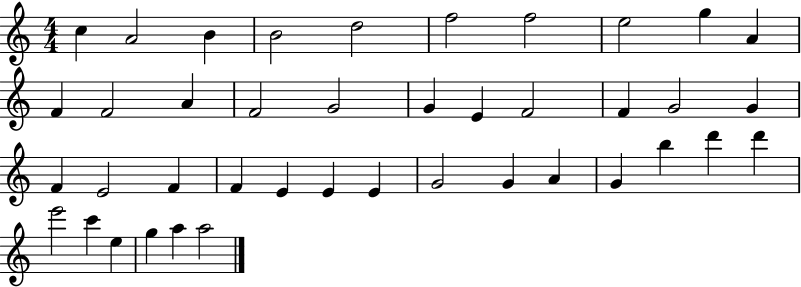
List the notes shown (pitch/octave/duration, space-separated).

C5/q A4/h B4/q B4/h D5/h F5/h F5/h E5/h G5/q A4/q F4/q F4/h A4/q F4/h G4/h G4/q E4/q F4/h F4/q G4/h G4/q F4/q E4/h F4/q F4/q E4/q E4/q E4/q G4/h G4/q A4/q G4/q B5/q D6/q D6/q E6/h C6/q E5/q G5/q A5/q A5/h